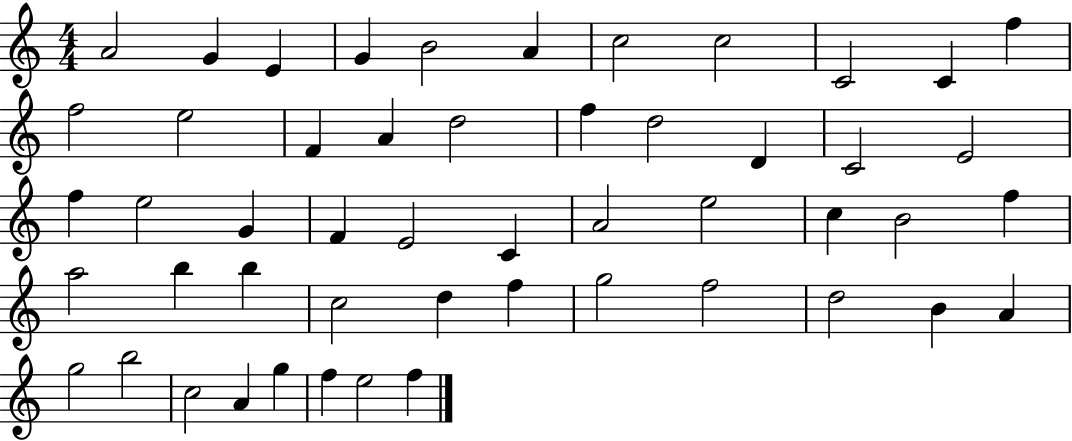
X:1
T:
M:4/4
L:1/8
K:C
A4 G2 E2 | G2 B4 A2 | c4 c4 | C4 C2 f2 |
f4 e4 | F2 A2 d4 | f2 d4 D2 | C4 E4 |
f2 e4 G2 | F2 E4 C2 | A4 e4 | c2 B4 f2 |
a4 b2 b2 | c4 d2 f2 | g4 f4 | d4 B2 A2 |
g4 b4 | c4 A2 g2 | f2 e4 f2 |]